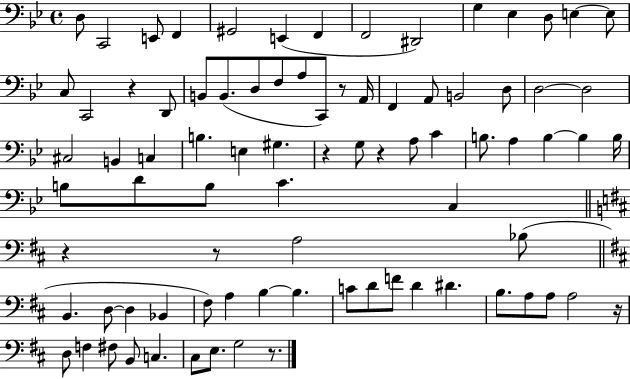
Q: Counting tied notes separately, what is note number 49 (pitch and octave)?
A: C3